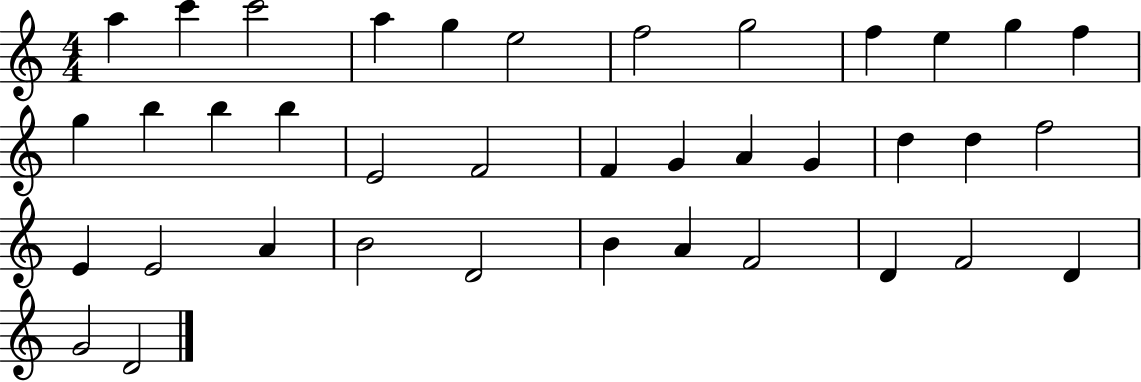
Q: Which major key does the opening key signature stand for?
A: C major